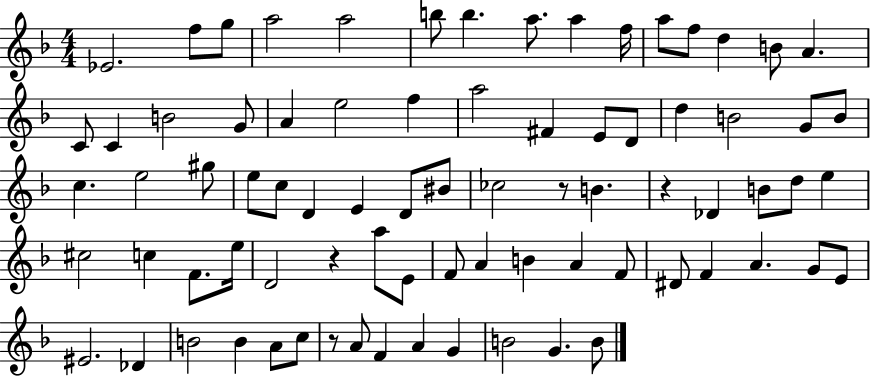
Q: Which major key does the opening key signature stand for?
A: F major